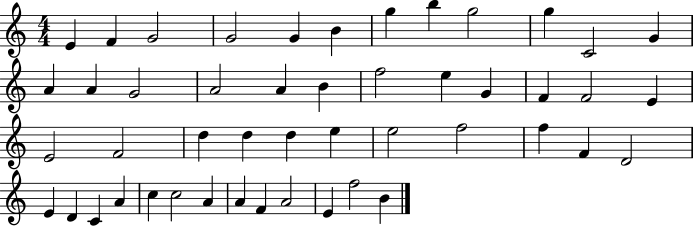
E4/q F4/q G4/h G4/h G4/q B4/q G5/q B5/q G5/h G5/q C4/h G4/q A4/q A4/q G4/h A4/h A4/q B4/q F5/h E5/q G4/q F4/q F4/h E4/q E4/h F4/h D5/q D5/q D5/q E5/q E5/h F5/h F5/q F4/q D4/h E4/q D4/q C4/q A4/q C5/q C5/h A4/q A4/q F4/q A4/h E4/q F5/h B4/q